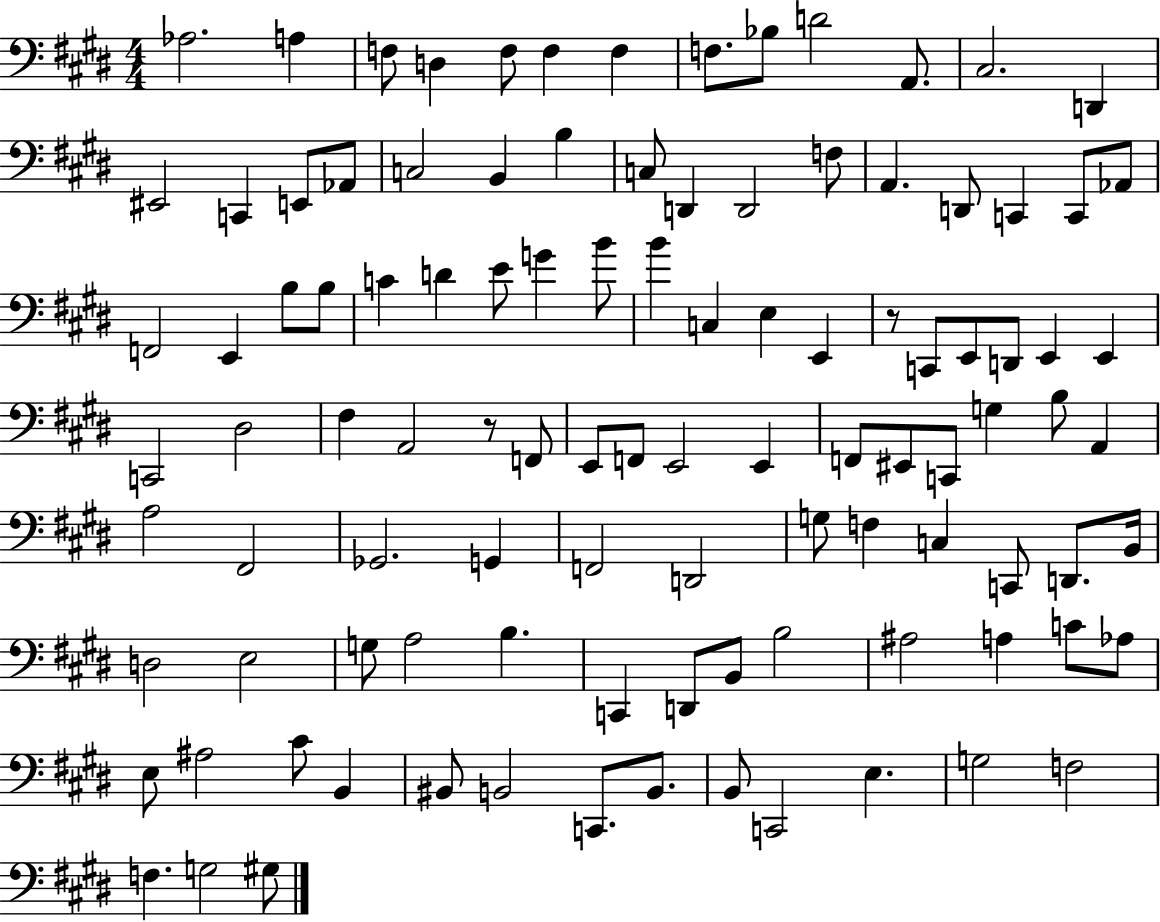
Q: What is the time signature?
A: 4/4